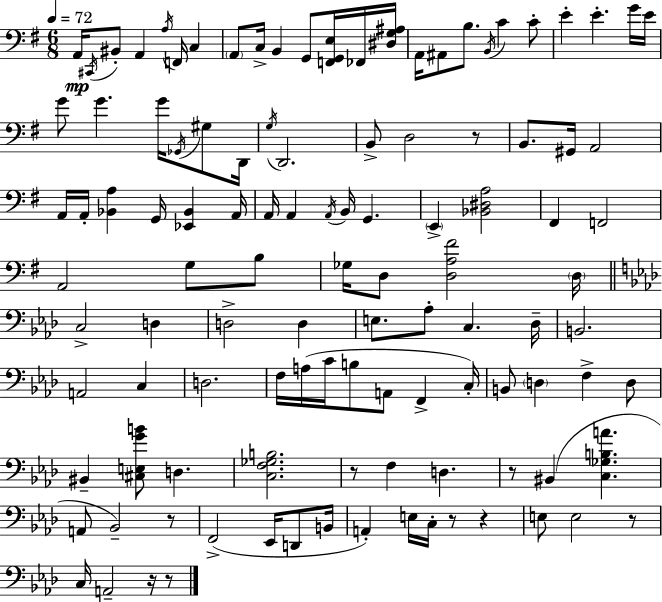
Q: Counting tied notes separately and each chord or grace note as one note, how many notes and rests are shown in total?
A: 112